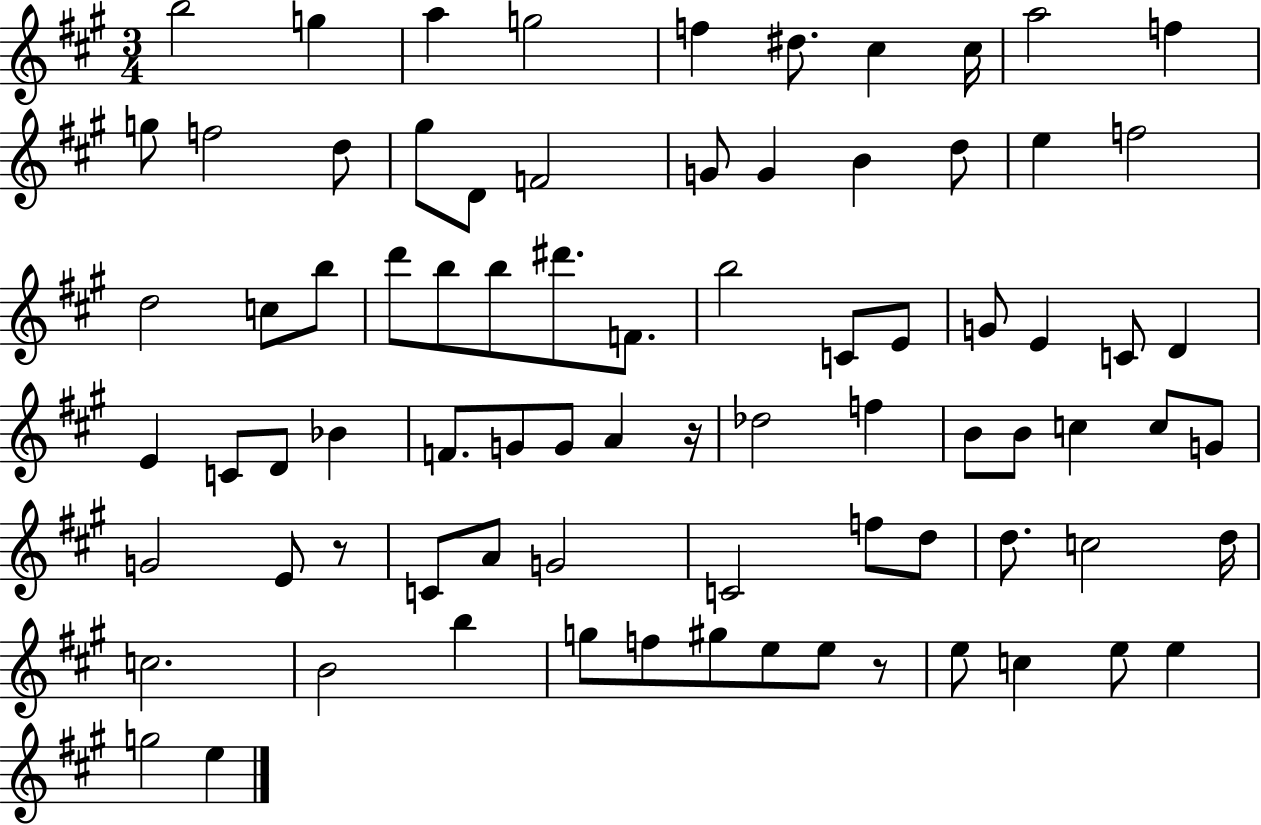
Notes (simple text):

B5/h G5/q A5/q G5/h F5/q D#5/e. C#5/q C#5/s A5/h F5/q G5/e F5/h D5/e G#5/e D4/e F4/h G4/e G4/q B4/q D5/e E5/q F5/h D5/h C5/e B5/e D6/e B5/e B5/e D#6/e. F4/e. B5/h C4/e E4/e G4/e E4/q C4/e D4/q E4/q C4/e D4/e Bb4/q F4/e. G4/e G4/e A4/q R/s Db5/h F5/q B4/e B4/e C5/q C5/e G4/e G4/h E4/e R/e C4/e A4/e G4/h C4/h F5/e D5/e D5/e. C5/h D5/s C5/h. B4/h B5/q G5/e F5/e G#5/e E5/e E5/e R/e E5/e C5/q E5/e E5/q G5/h E5/q